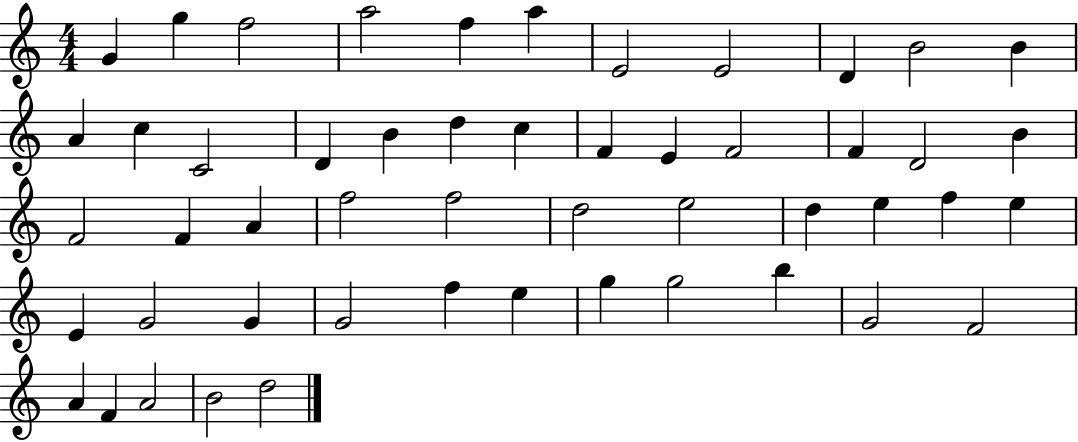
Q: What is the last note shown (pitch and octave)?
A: D5